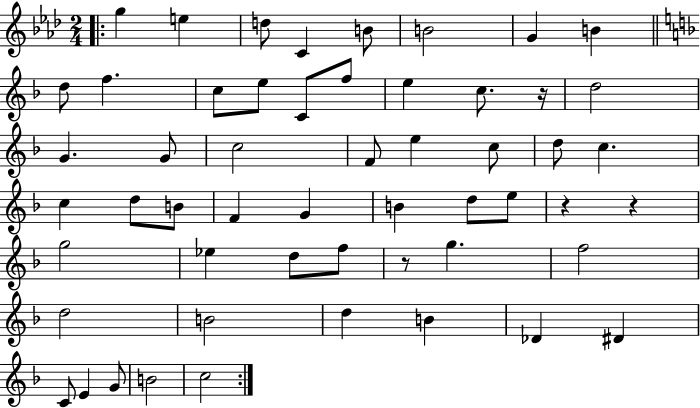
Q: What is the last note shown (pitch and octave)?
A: C5